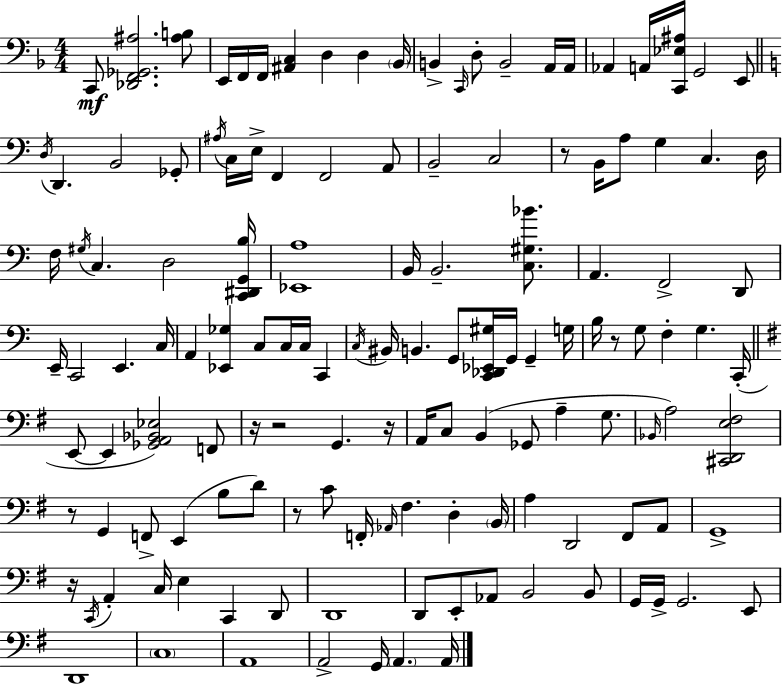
X:1
T:
M:4/4
L:1/8
K:Dm clef=bass
!mf!C,, [_D,,F,,_G,,^A,]6 [^A,=B,] | E,,/2 F,,/2 F,,/2 [^A,,C,]2 D,2 D,2 B,,/2 | !accent!=B,,2 {C,,/2} .D, !tenuto!=B,,4 A,,/2 A,,/2 | _A,,2 =A,,/2 [C,,_E,^A,]/2 G,,4 =E,, ||
K:C clef=bass
{/D,/2} D,,3 B,,4 ._G,, | {/^A,/2} C,/2 !accent!E,/2 F,,2 F,,4 =A,, | !tenuto!B,,4 C,4 | z B,,/2 A, G,2 C,3 D,/2 |
F,/2 {/^G,/2} C,3 D,4 [C,,^D,,=G,,B,]/2 | [_E,,A,]8 | B,,/2 !tenuto!B,,6 [C,^G,_B]3/2 | A,,3 !accent!F,,4 D,, |
!tenuto!E,,/2 C,,4 E,,3 C,/2 | A,,2 [_E,,_G,]2 C, C,/2 C,/2 C,,2 | {/C,/2} ^B,,/2 =B,,3 G,, [C,,_D,,_E,,^G,]/2 =G,,/2 !tenuto!=G,,2 =G,/2 | B,/2 z G, .F,2 G,3 (.C,,/2 ||
K:G clef=bass
E,,- E,,2 [_G,,A,,_B,,_E,]4) =F,, | z/2 z4 G,,3 z/2 | A,,/2 C, (B,,2 _G,, !tenuto!A,2 =G,3/2 | {_B,,/2} A,4) [^C,,D,,E,F,]4 |
z G,,2 !accent!=F,, (E,,2 B, D) | z C .=F,,/2 {_A,,/2} ^F,3 .D,2 B,,/2 | A,2 D,,4 F,, A,, | !accent!G,,8 |
z/2 {/C,,/2} .A,,2 C,/2 E,2 C,,2 D,, | D,,8 | D,, .E,, _A,, B,,4 B,, | G,,/2 !accent!G,,/2 G,,6 E,, |
D,,8 | C,8 | A,,8 | !accent!A,,4 G,,/2 A,,3 A,,/2 |]